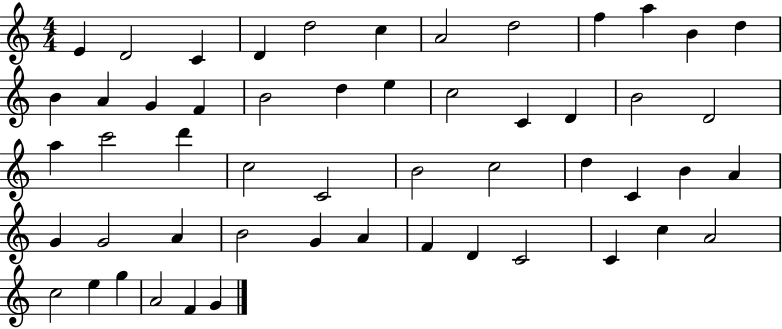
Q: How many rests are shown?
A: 0